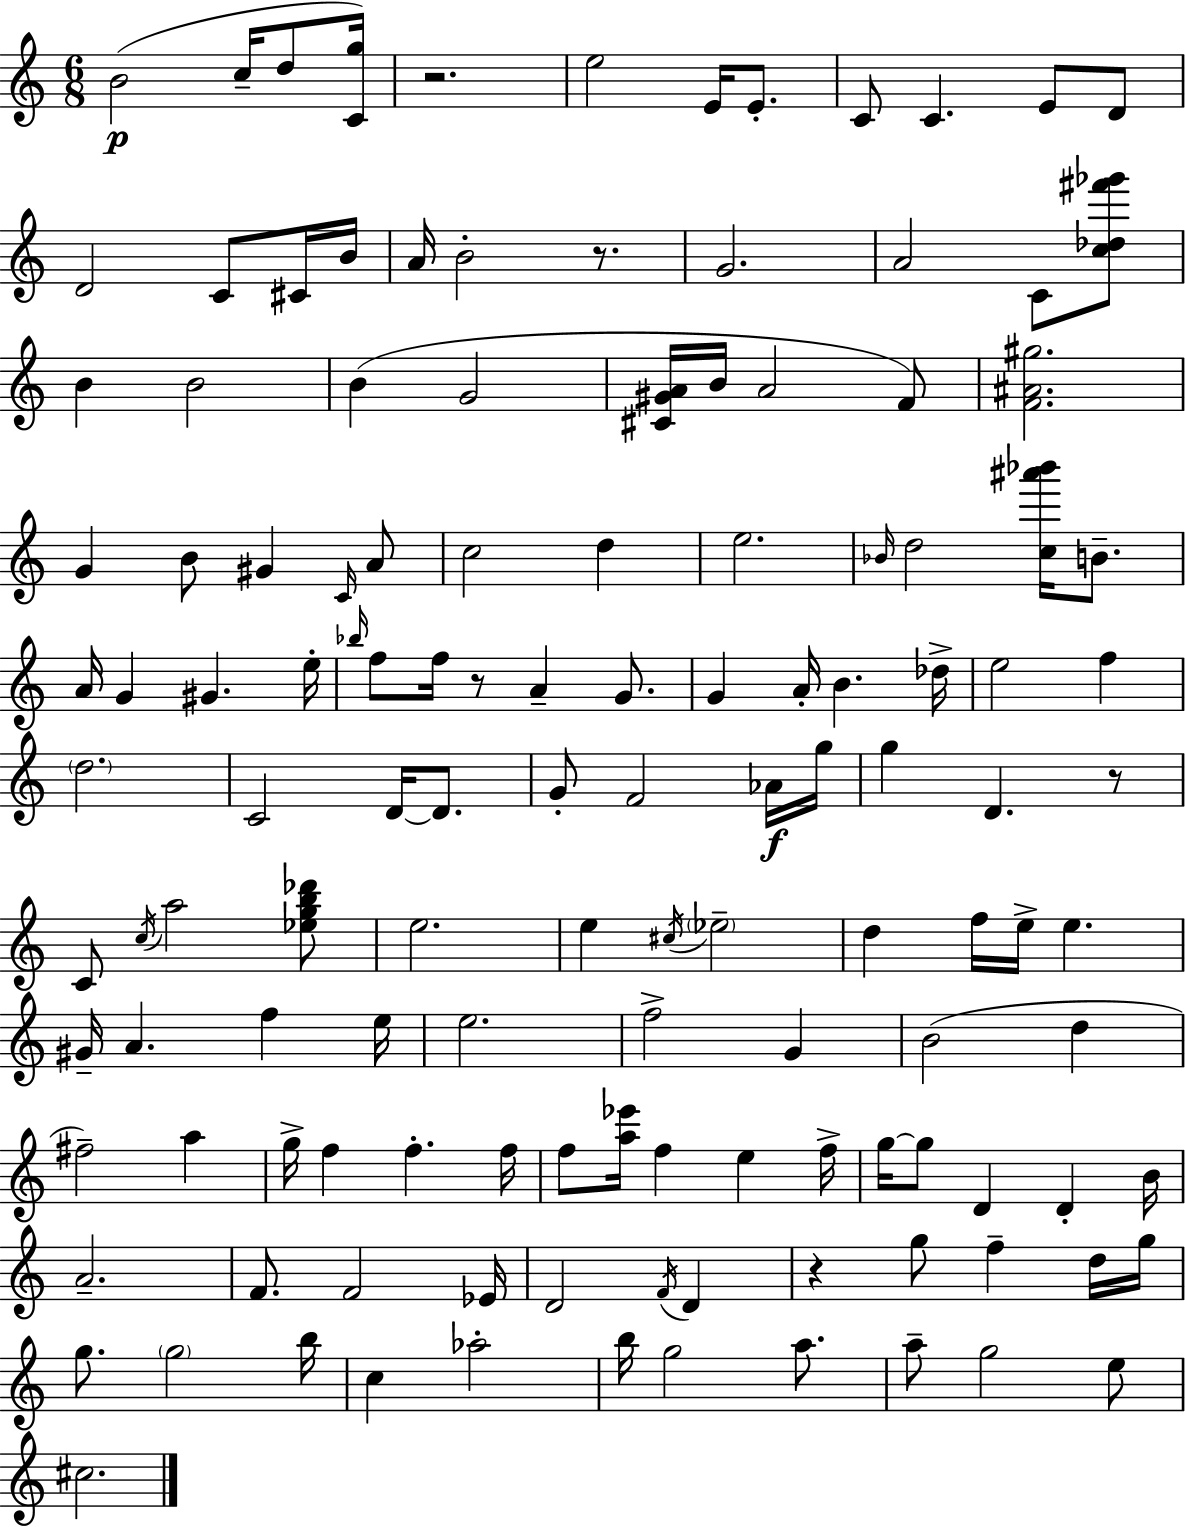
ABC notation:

X:1
T:
M:6/8
L:1/8
K:C
(!p!B4 !tenuto!c/2 d [Cg]/2) | z6 | e4 E/2 .E3/2 | C C3 E D |
D4 C ^C/2 B/2 | A/2 .B4 z3/2 | G6 | A4 C [c_d^f'_g'] |
B2 B4 | (B2 G4 | [^C^GA]/2 B/2 A4 F) | [F^A^g]6 |
G2 B ^G2 {C/2} A | c4 d2 | e6 | {_B/2} d4 [c^a'_b']/2 !tenuto!=B3/2 |
A/2 G2 ^G3 .e/2 | {_b/2} f f/2 z !tenuto!A2 G3/2 | G2 .A/2 B3 !accent!_d/2 | e4 f2 |
d6 | C4 D/2- D3/2 | .G F4 !f!_A/2 g/2 | g2 D3 z |
C {/c/2} a4 [_egb_d'] | e6 | e2 {/^c/2} !tenuto!_e4 | d2 f/2 !accent!e/2 e3 |
!tenuto!^G/2 A3 f2 e/2 | e6 | !accent!f4 G2 | (B4 d2 |
!tenuto!^f4) a2 | !accent!g/2 f2 .f3 f/2 | f [a_e']/2 f2 =e2 !accent!f/2 | g/2- g D2 .D2 B/2 |
!tenuto!A6 | F3/2 F4 _E/2 | D4 {/F/2} D2 | z2 g !tenuto!f2 d/2 g/2 |
g3/2 g4 b/2 | c2 ._a4 | b/2 g4 a3/2 | !tenuto!a g4 e |
^c6 |]